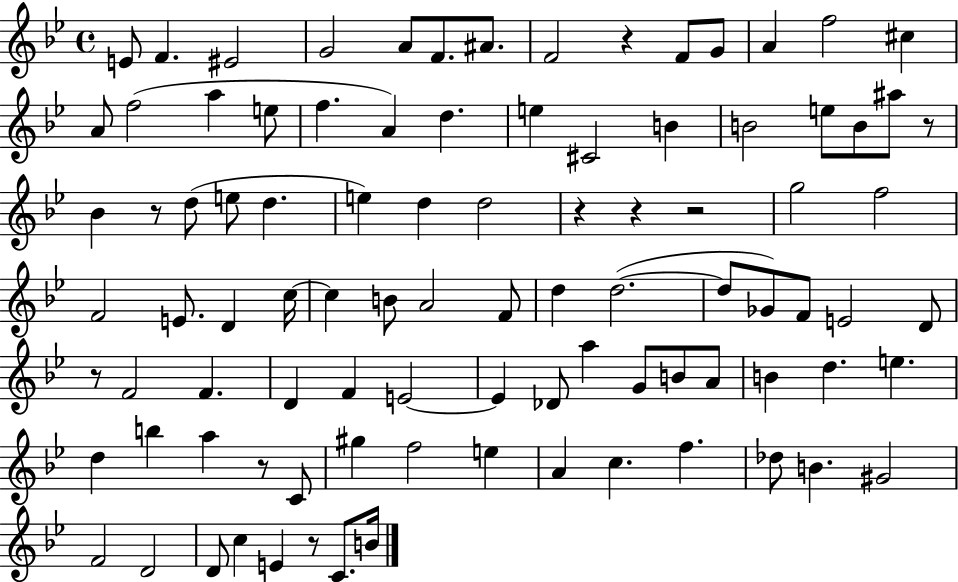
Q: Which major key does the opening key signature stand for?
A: Bb major